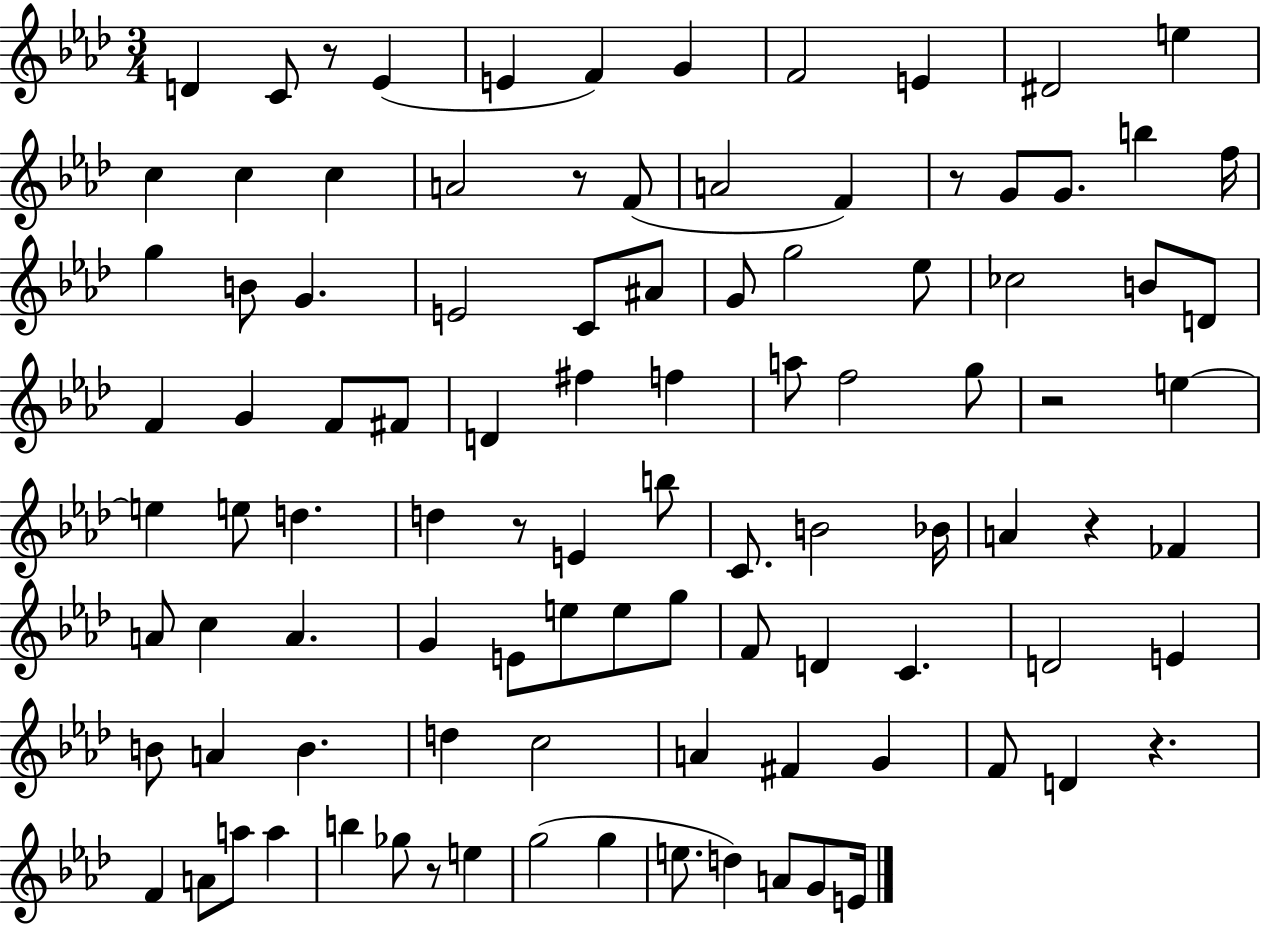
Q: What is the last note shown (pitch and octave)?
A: E4